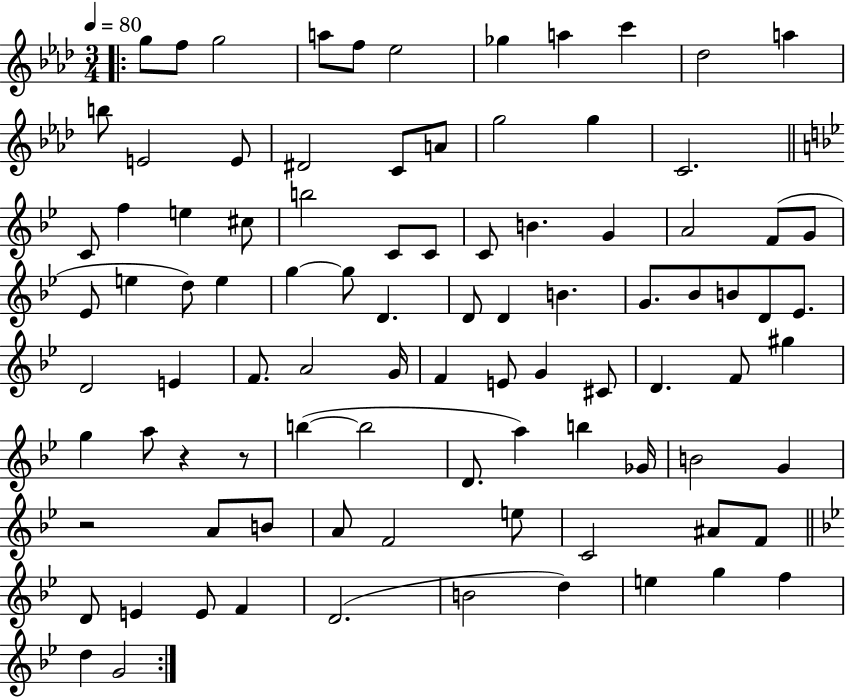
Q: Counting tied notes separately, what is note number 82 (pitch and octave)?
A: F4